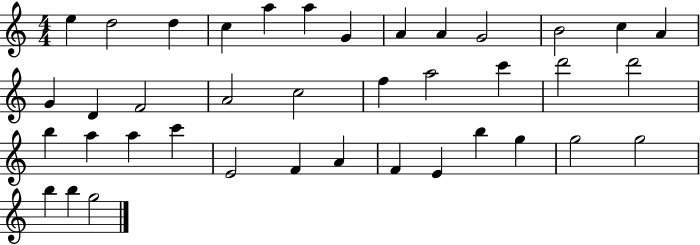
E5/q D5/h D5/q C5/q A5/q A5/q G4/q A4/q A4/q G4/h B4/h C5/q A4/q G4/q D4/q F4/h A4/h C5/h F5/q A5/h C6/q D6/h D6/h B5/q A5/q A5/q C6/q E4/h F4/q A4/q F4/q E4/q B5/q G5/q G5/h G5/h B5/q B5/q G5/h